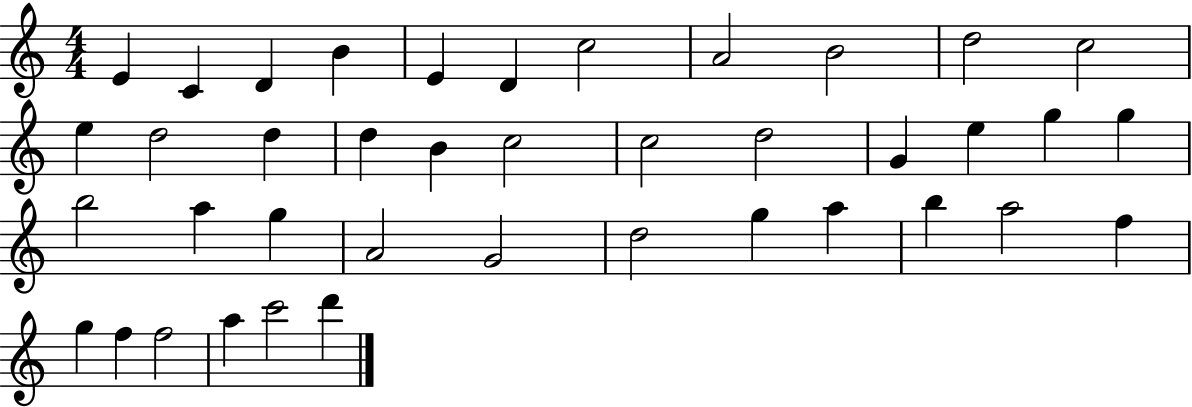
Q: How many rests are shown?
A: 0